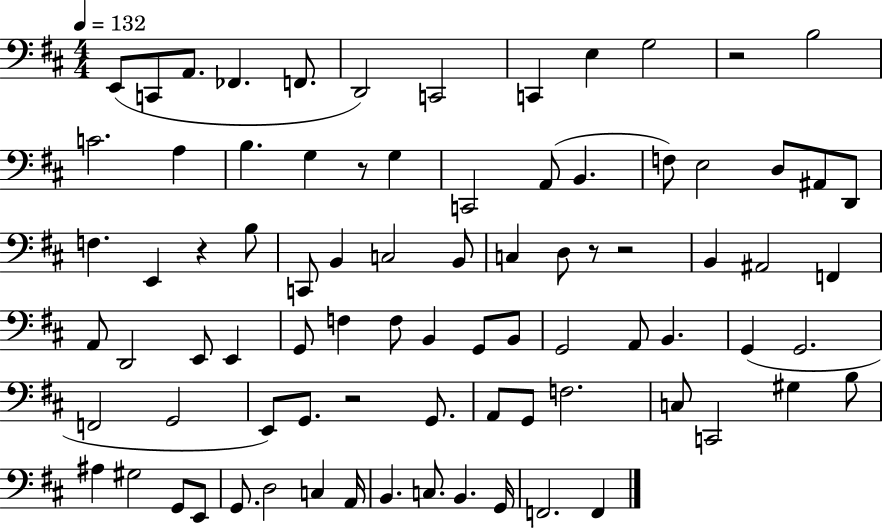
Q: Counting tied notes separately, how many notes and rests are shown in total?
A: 83